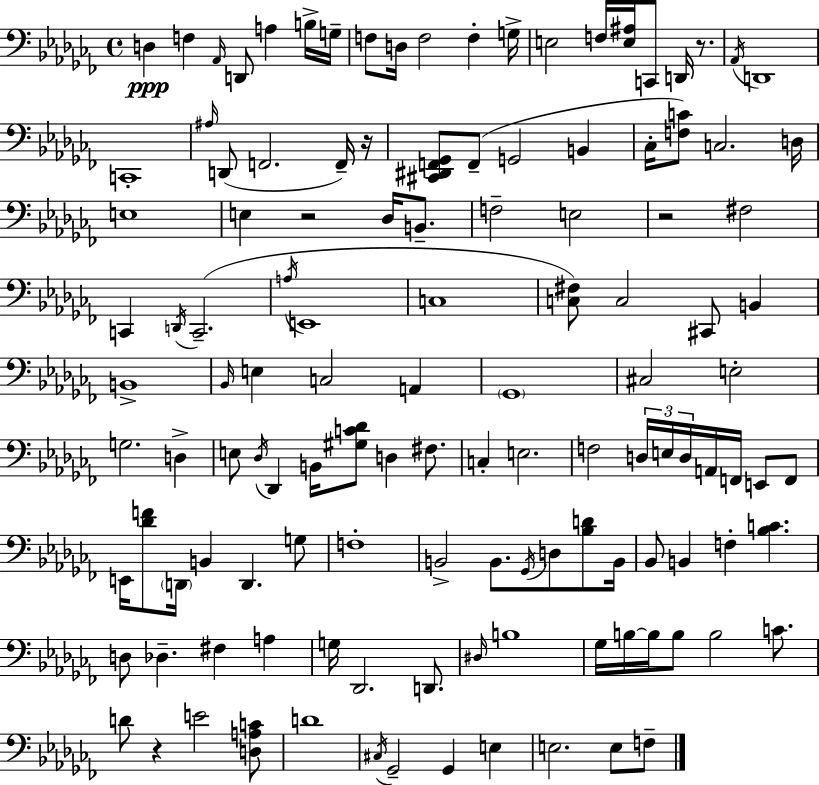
{
  \clef bass
  \time 4/4
  \defaultTimeSignature
  \key aes \minor
  d4\ppp f4 \grace { aes,16 } d,8 a4 b16-> g16-- | f8 d16 f2 f4-. g16-> | e2 f16 <e ais>16 c,8 d,16 r8. | \acciaccatura { aes,16 } d,1 | \break c,1-. | \grace { ais16 }( d,8 f,2. f,16--) r16 | <cis, dis, f, ges,>8 f,8--( g,2 b,4 | ces16-. <f c'>8) c2. d16 | \break e1 | e4 r2 des16 b,8.-- | f2-- e2 | r2 fis2 | \break c,4 \acciaccatura { d,16 }( c,2.-- | \acciaccatura { a16 } e,1 | c1 | <c fis>8) c2 cis,8 b,4 | \break b,1-> | \grace { bes,16 } e4 c2 a,4 | \parenthesize ges,1 | cis2 e2-. | \break g2. d4-> | e8 \acciaccatura { des16 } des,4 b,16 <gis c' des'>8 d4 fis8. | c4-. e2. | f2 \tuplet 3/2 { d16 e16 d16 } a,16 f,16 e,8 f,8 | \break e,16 <des' f'>8 \parenthesize d,16 b,4 d,4. g8 | f1-. | b,2-> b,8. \acciaccatura { ges,16 } d8 <bes d'>8 b,16 | bes,8 b,4 f4-. <bes c'>4. | \break d8 des4.-- fis4 a4 | g16 des,2. d,8. | \grace { dis16 } b1 | ges16 b16~ b16 b8 b2 c'8. | \break d'8 r4 e'2 <d a c'>8 | d'1 | \acciaccatura { cis16 } ges,2-- ges,4 e4 | e2. e8 f8-- | \break \bar "|."
}